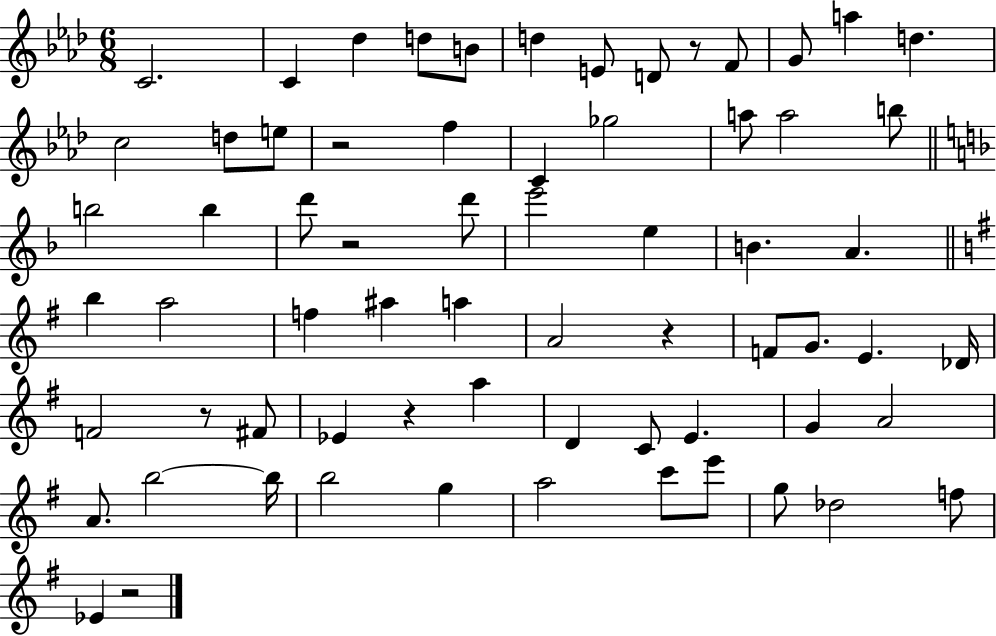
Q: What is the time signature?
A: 6/8